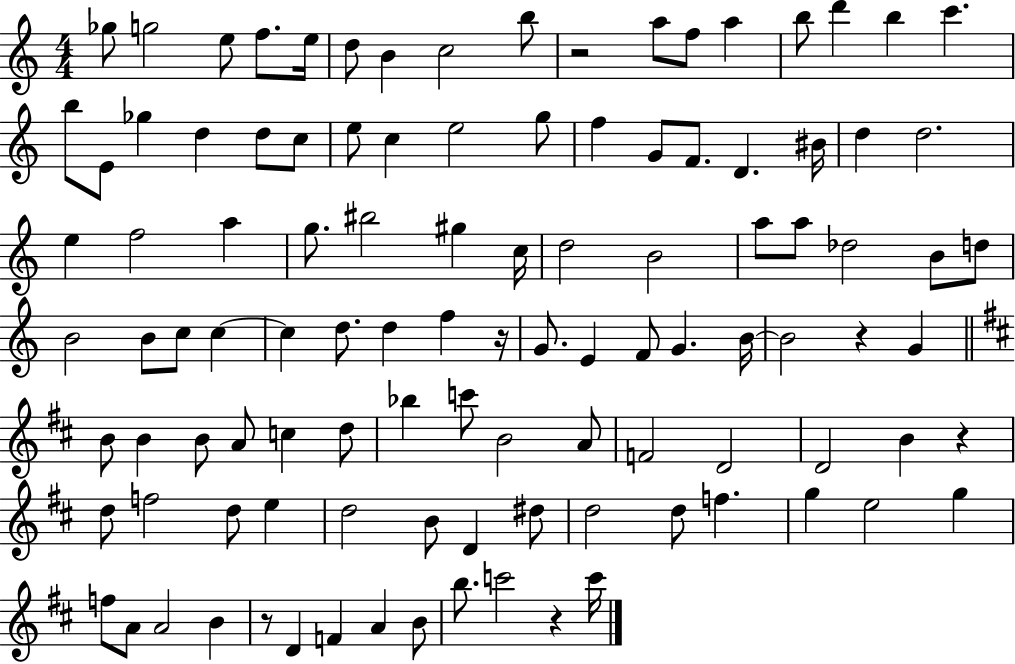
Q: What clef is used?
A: treble